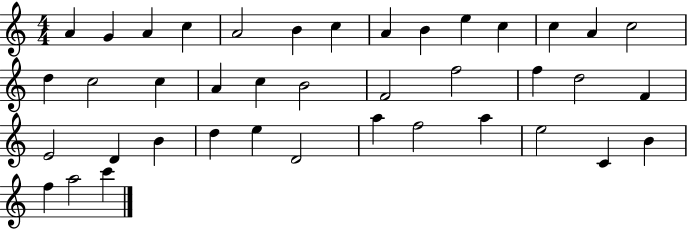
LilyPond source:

{
  \clef treble
  \numericTimeSignature
  \time 4/4
  \key c \major
  a'4 g'4 a'4 c''4 | a'2 b'4 c''4 | a'4 b'4 e''4 c''4 | c''4 a'4 c''2 | \break d''4 c''2 c''4 | a'4 c''4 b'2 | f'2 f''2 | f''4 d''2 f'4 | \break e'2 d'4 b'4 | d''4 e''4 d'2 | a''4 f''2 a''4 | e''2 c'4 b'4 | \break f''4 a''2 c'''4 | \bar "|."
}